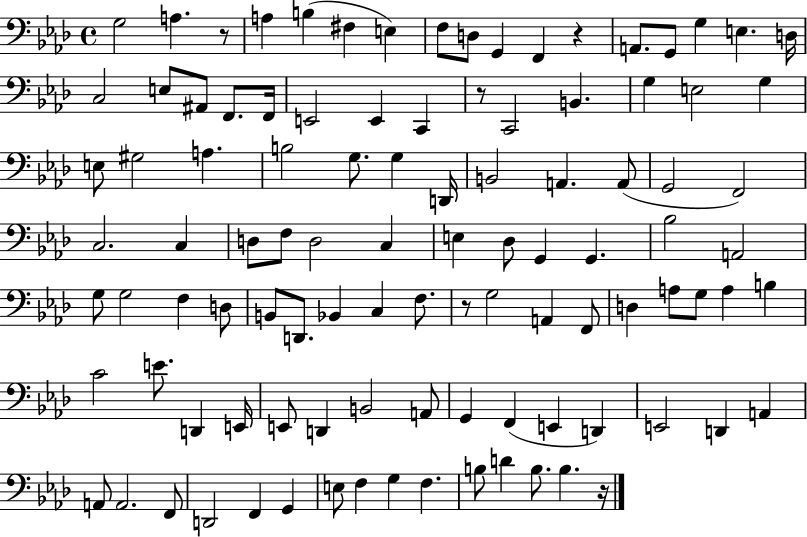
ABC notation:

X:1
T:
M:C
L:1/8
K:Ab clef=bass
G,4 =A,3 z | =A,2 (=B,2 ^F,2 =E,2) | F, =D, G,,2 F,,2 z2 | =A,,3/2 G,, G,2 =E,3 =D,/2 |
C,4 =E, ^A,, F,,3/2 F,,/2 | =E,,4 =E,,2 C,,2 | z C,,4 =B,,3 | G,2 =E,4 G,2 |
=E, ^G,4 =A,3 | =B,4 G,3/2 G,2 =D,,/2 | =B,,4 =A,,3 (=A,, | G,,4 F,,4) |
C,6 C,2 | =D, F, =D,4 C,2 | =E,2 D, G,,2 G,,3 | B,4 =A,,4 |
G, G,4 F,2 =D, | =B,, =D,,3/2 _B,,2 C,2 F,3/2 | z G,4 =A,,2 F,, | =D,2 =A, G, =A,2 =B,2 |
C4 =E3/2 =D,,2 =E,,/2 | =E,, =D,,2 =B,,4 =A,, | G,,2 (F,,2 =E,,2 =D,,2) | =E,,4 =D,,2 =A,,2 |
=A,, =A,,6 F,, | =D,,4 F,,2 G,,2 | =E, F,2 G,2 F,3 | =B, =D2 =B,3/2 =B,3 z/2 |]